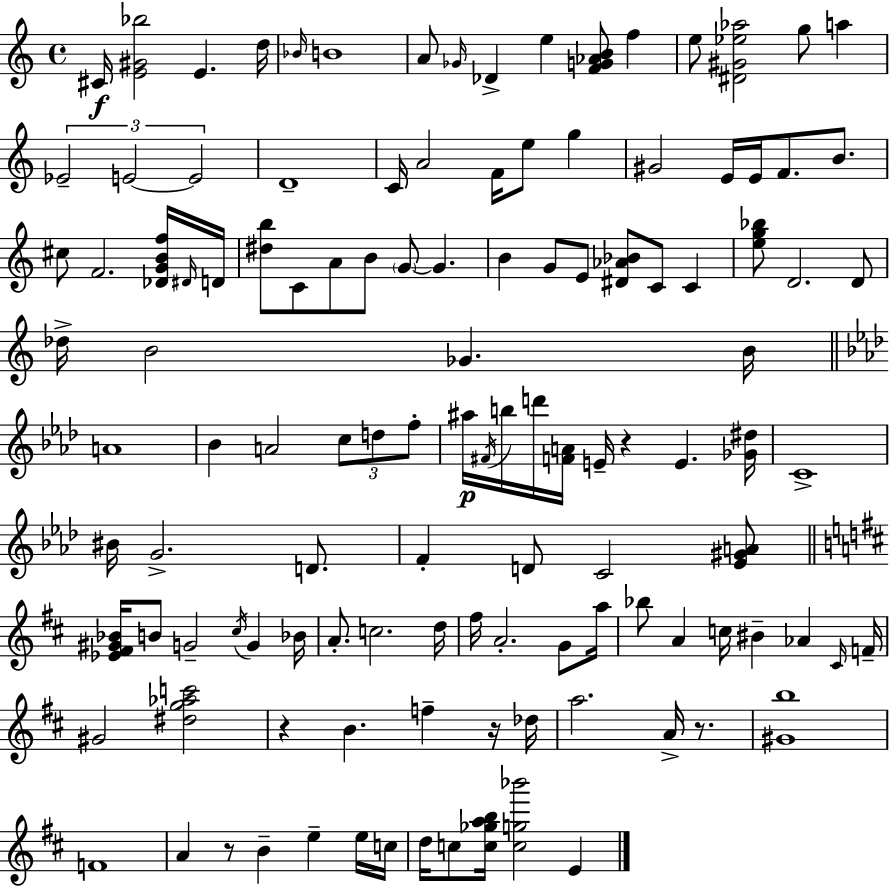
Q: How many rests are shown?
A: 5